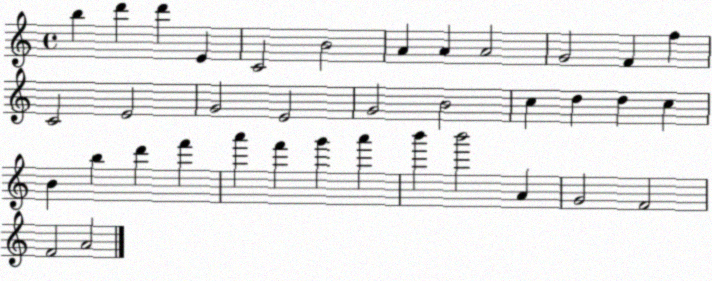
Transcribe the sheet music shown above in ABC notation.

X:1
T:
M:C
L:1/8
K:C
b2 d'2 d'2 E2 | C4 B4 | A2 A2 A4 | G4 F2 f2 |
C4 E4 | G4 E4 | G4 B4 | c2 d2 d2 c2 |
B2 b2 d'2 f'2 | a'2 f'2 g'2 a'2 | b'2 b'4 A2 | G4 F4 |
F4 A4 |]